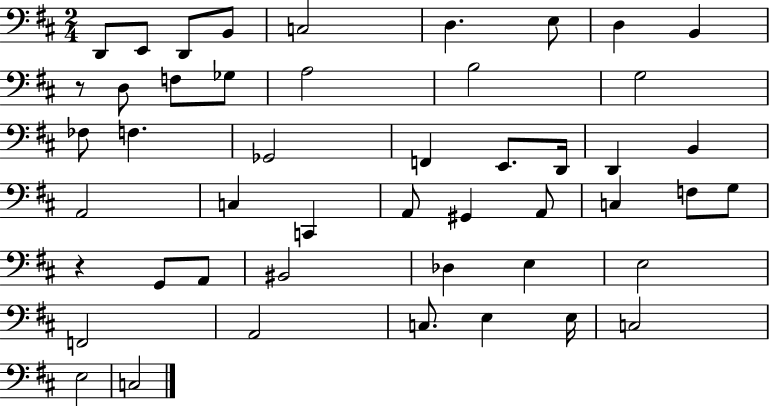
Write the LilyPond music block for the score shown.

{
  \clef bass
  \numericTimeSignature
  \time 2/4
  \key d \major
  d,8 e,8 d,8 b,8 | c2 | d4. e8 | d4 b,4 | \break r8 d8 f8 ges8 | a2 | b2 | g2 | \break fes8 f4. | ges,2 | f,4 e,8. d,16 | d,4 b,4 | \break a,2 | c4 c,4 | a,8 gis,4 a,8 | c4 f8 g8 | \break r4 g,8 a,8 | bis,2 | des4 e4 | e2 | \break f,2 | a,2 | c8. e4 e16 | c2 | \break e2 | c2 | \bar "|."
}